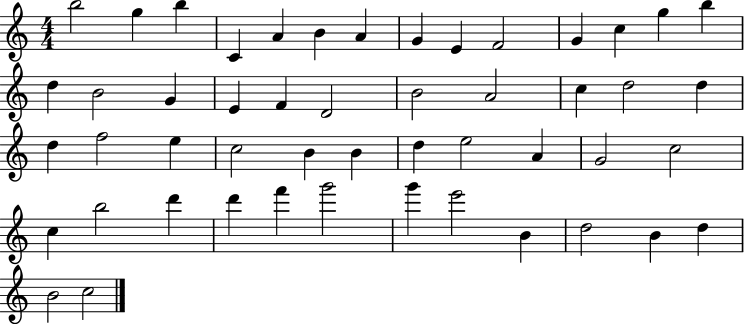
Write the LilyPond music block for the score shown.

{
  \clef treble
  \numericTimeSignature
  \time 4/4
  \key c \major
  b''2 g''4 b''4 | c'4 a'4 b'4 a'4 | g'4 e'4 f'2 | g'4 c''4 g''4 b''4 | \break d''4 b'2 g'4 | e'4 f'4 d'2 | b'2 a'2 | c''4 d''2 d''4 | \break d''4 f''2 e''4 | c''2 b'4 b'4 | d''4 e''2 a'4 | g'2 c''2 | \break c''4 b''2 d'''4 | d'''4 f'''4 g'''2 | g'''4 e'''2 b'4 | d''2 b'4 d''4 | \break b'2 c''2 | \bar "|."
}